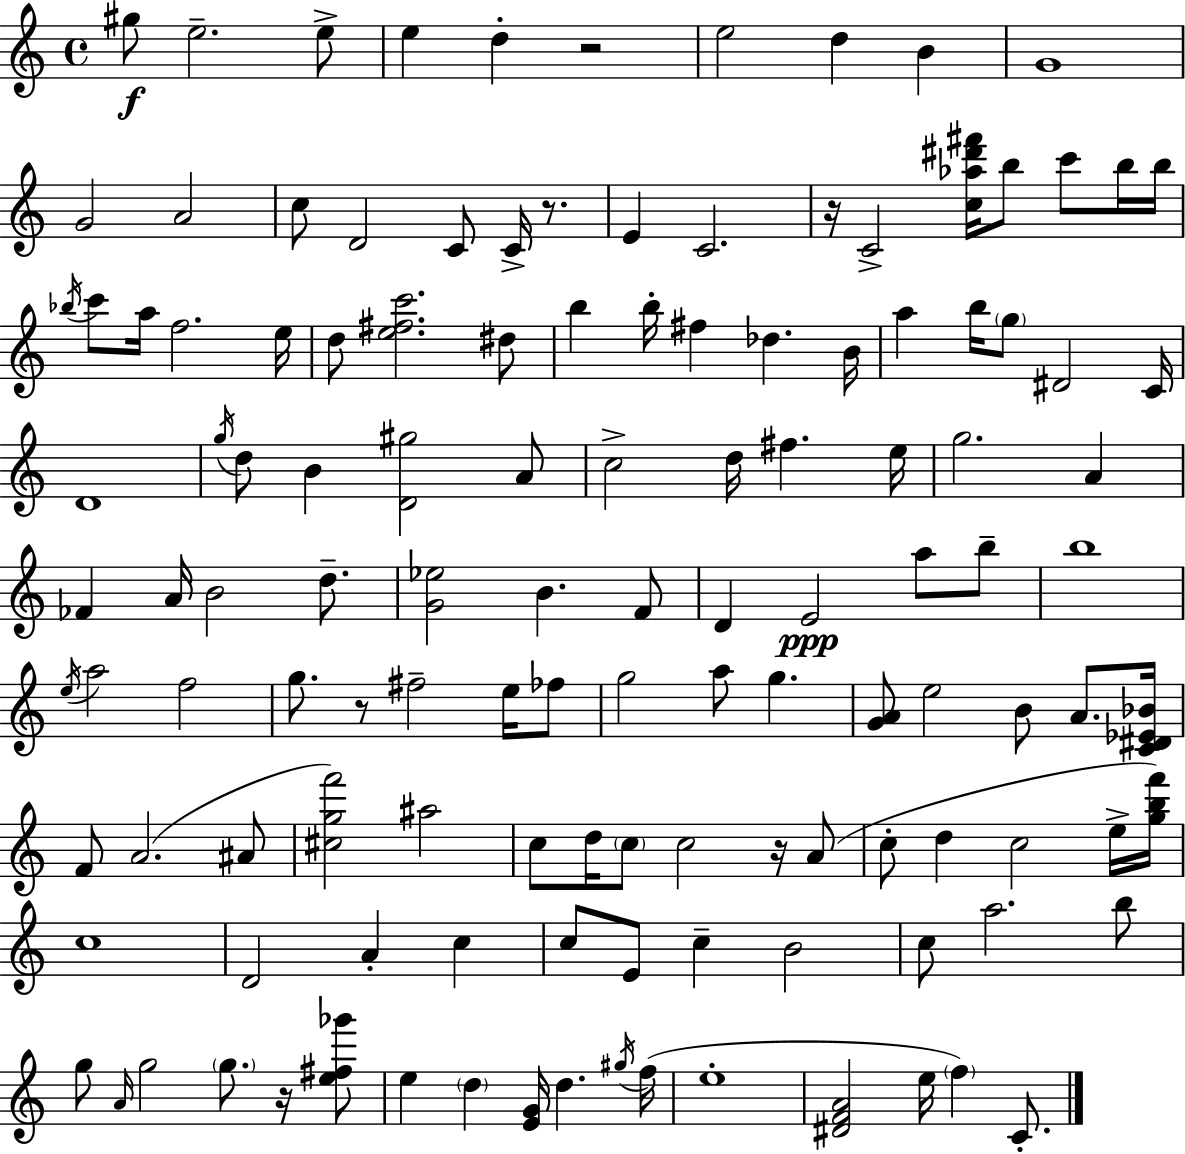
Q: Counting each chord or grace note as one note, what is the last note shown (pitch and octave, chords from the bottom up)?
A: C4